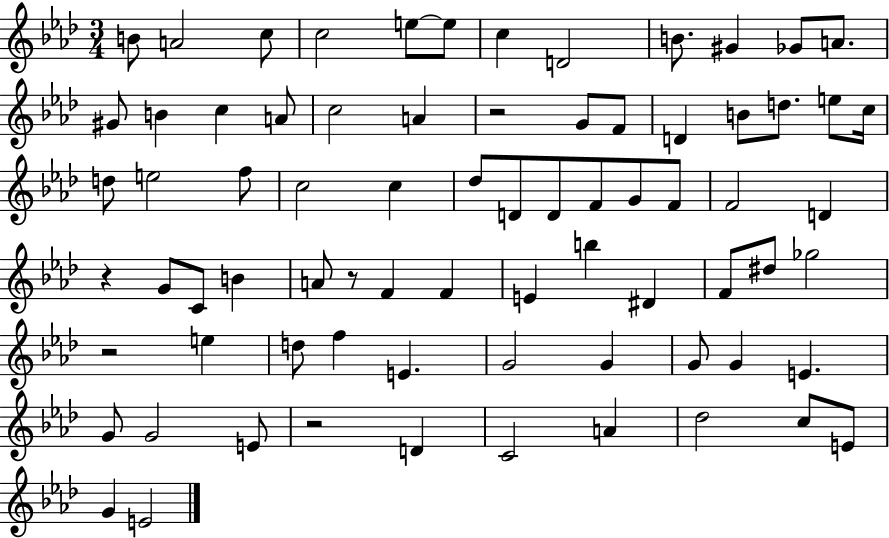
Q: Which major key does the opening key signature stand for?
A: Ab major